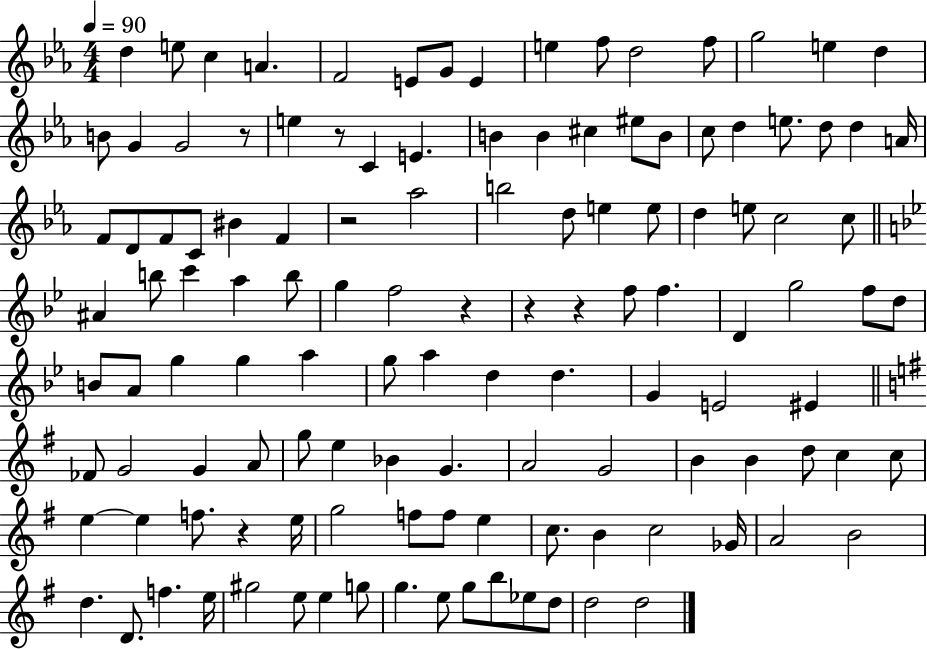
D5/q E5/e C5/q A4/q. F4/h E4/e G4/e E4/q E5/q F5/e D5/h F5/e G5/h E5/q D5/q B4/e G4/q G4/h R/e E5/q R/e C4/q E4/q. B4/q B4/q C#5/q E#5/e B4/e C5/e D5/q E5/e. D5/e D5/q A4/s F4/e D4/e F4/e C4/e B#4/q F4/q R/h Ab5/h B5/h D5/e E5/q E5/e D5/q E5/e C5/h C5/e A#4/q B5/e C6/q A5/q B5/e G5/q F5/h R/q R/q R/q F5/e F5/q. D4/q G5/h F5/e D5/e B4/e A4/e G5/q G5/q A5/q G5/e A5/q D5/q D5/q. G4/q E4/h E#4/q Fb4/e G4/h G4/q A4/e G5/e E5/q Bb4/q G4/q. A4/h G4/h B4/q B4/q D5/e C5/q C5/e E5/q E5/q F5/e. R/q E5/s G5/h F5/e F5/e E5/q C5/e. B4/q C5/h Gb4/s A4/h B4/h D5/q. D4/e. F5/q. E5/s G#5/h E5/e E5/q G5/e G5/q. E5/e G5/e B5/e Eb5/e D5/e D5/h D5/h